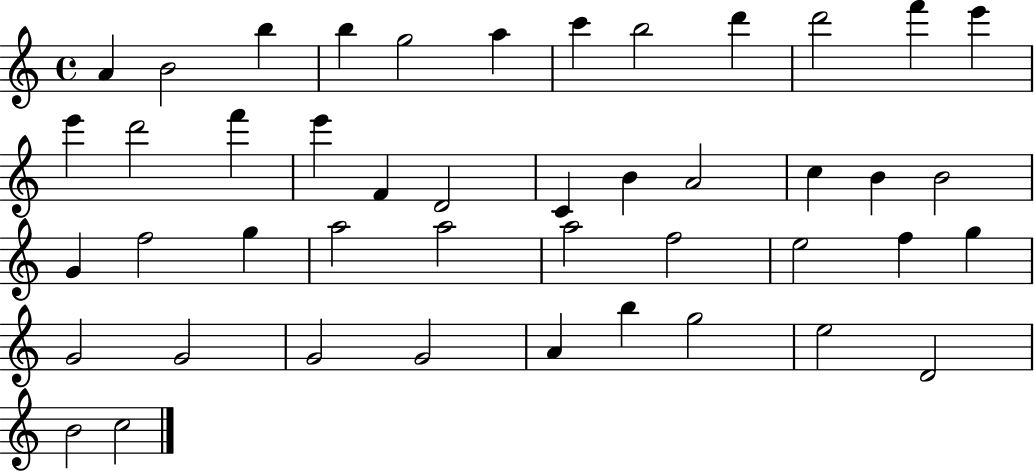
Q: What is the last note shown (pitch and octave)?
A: C5